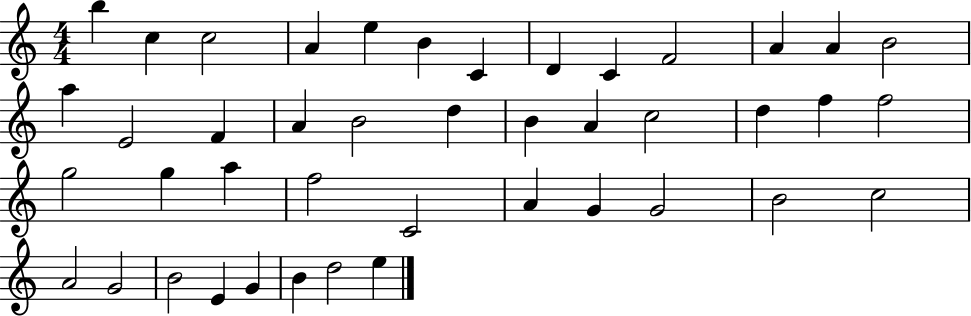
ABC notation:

X:1
T:
M:4/4
L:1/8
K:C
b2 c2 c4 | A2 e2 B2 C2 | D2 C2 F4 | A2 A2 B4 |
a2 E4 F2 | A2 B4 d2 | B2 A2 c4 | d2 f2 f4 |
g4 g2 a2 | f4 C4 | A2 G2 G4 | B4 c4 |
A4 G4 | B4 E2 G2 | B2 d4 e2 |]